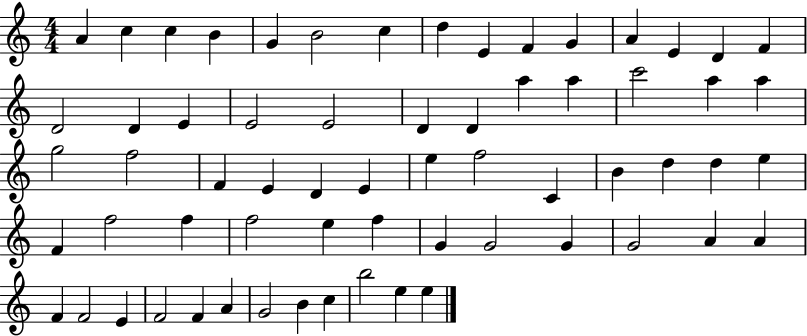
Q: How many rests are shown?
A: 0